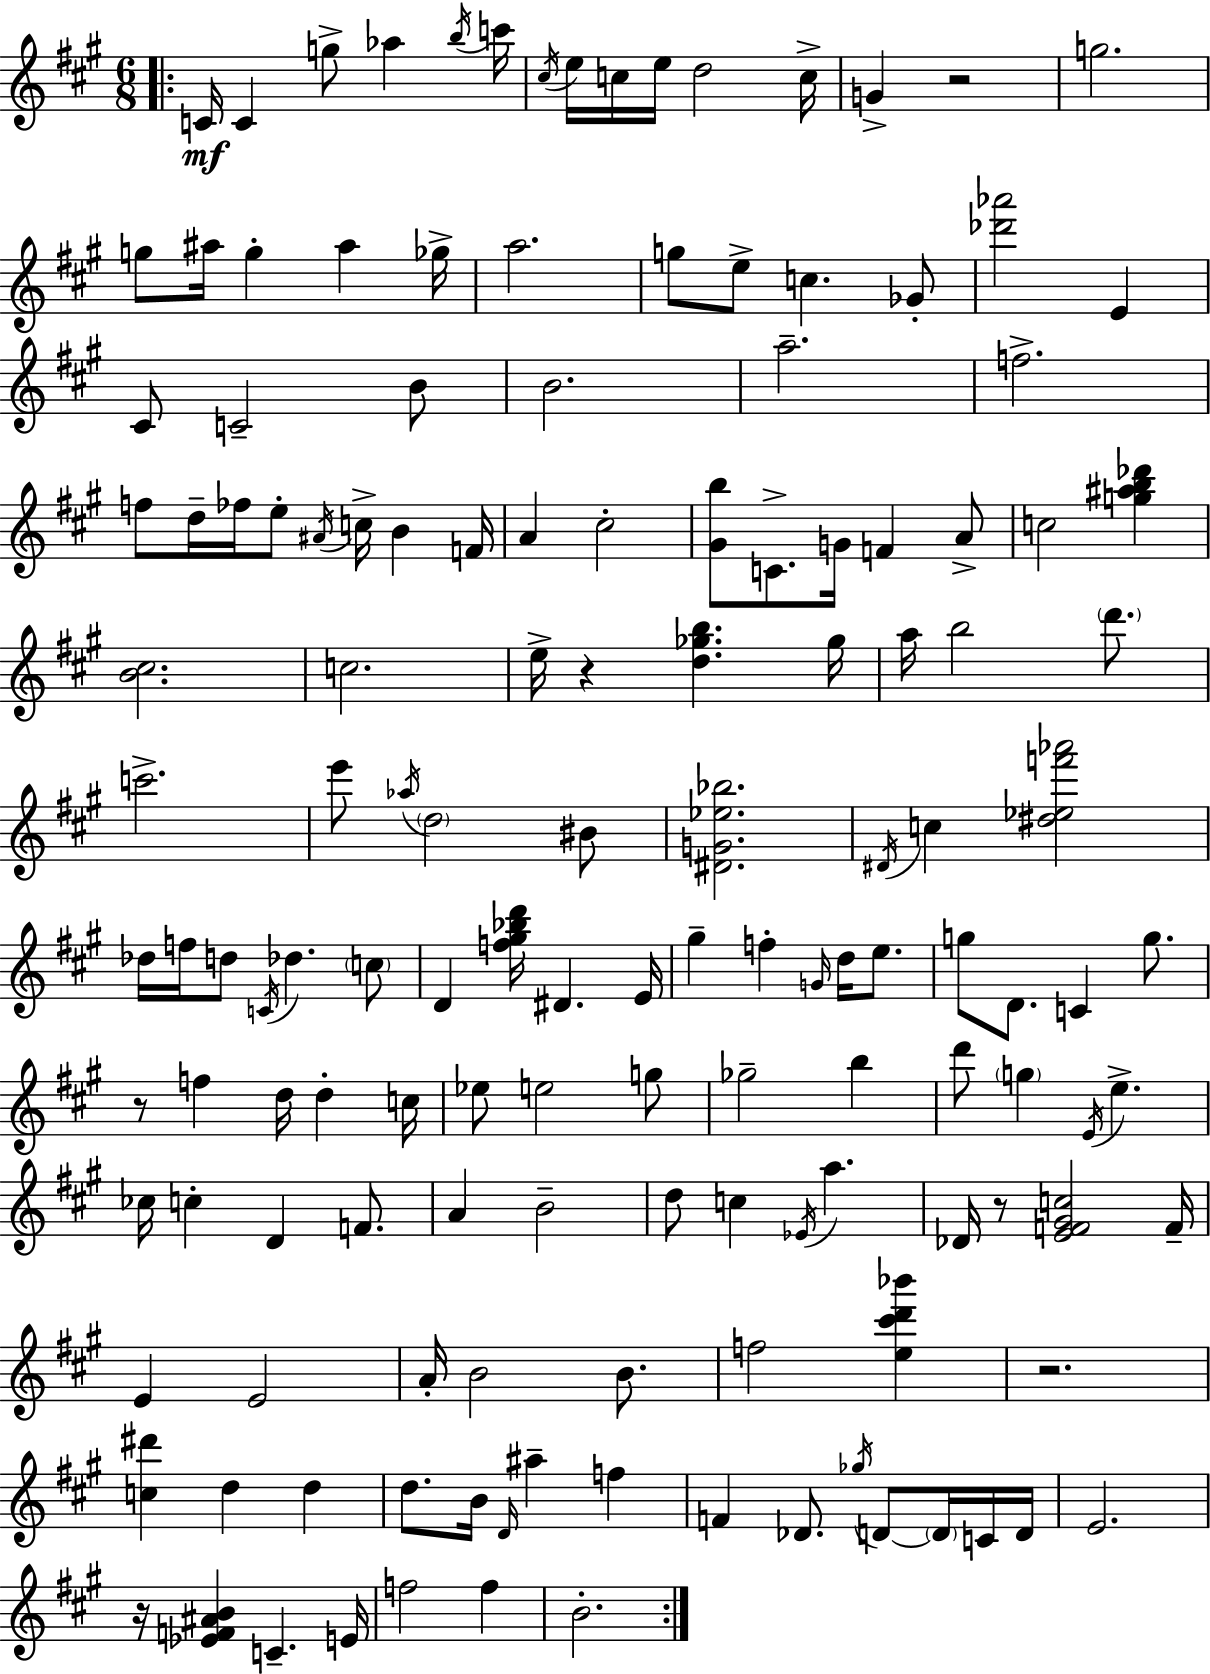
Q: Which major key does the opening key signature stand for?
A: A major